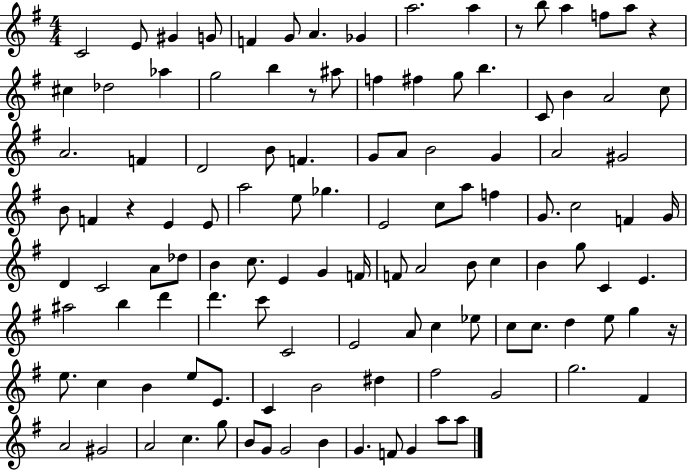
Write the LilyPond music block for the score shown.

{
  \clef treble
  \numericTimeSignature
  \time 4/4
  \key g \major
  c'2 e'8 gis'4 g'8 | f'4 g'8 a'4. ges'4 | a''2. a''4 | r8 b''8 a''4 f''8 a''8 r4 | \break cis''4 des''2 aes''4 | g''2 b''4 r8 ais''8 | f''4 fis''4 g''8 b''4. | c'8 b'4 a'2 c''8 | \break a'2. f'4 | d'2 b'8 f'4. | g'8 a'8 b'2 g'4 | a'2 gis'2 | \break b'8 f'4 r4 e'4 e'8 | a''2 e''8 ges''4. | e'2 c''8 a''8 f''4 | g'8. c''2 f'4 g'16 | \break d'4 c'2 a'8 des''8 | b'4 c''8. e'4 g'4 f'16 | f'8 a'2 b'8 c''4 | b'4 g''8 c'4 e'4. | \break ais''2 b''4 d'''4 | d'''4. c'''8 c'2 | e'2 a'8 c''4 ees''8 | c''8 c''8. d''4 e''8 g''4 r16 | \break e''8. c''4 b'4 e''8 e'8. | c'4 b'2 dis''4 | fis''2 g'2 | g''2. fis'4 | \break a'2 gis'2 | a'2 c''4. g''8 | b'8 g'8 g'2 b'4 | g'4. f'8 g'4 a''8 a''8 | \break \bar "|."
}